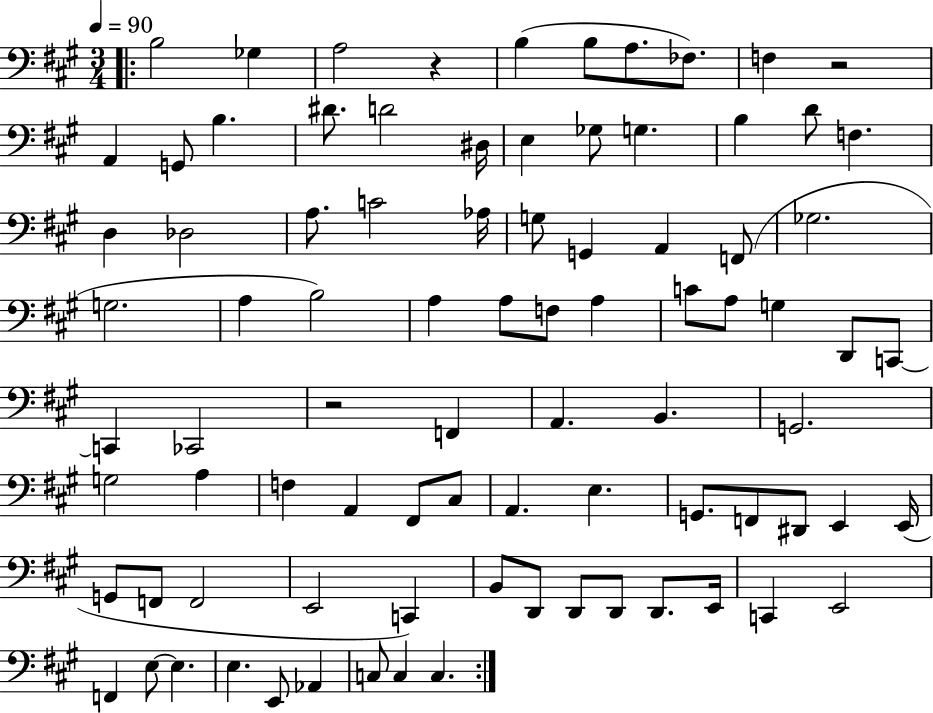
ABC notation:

X:1
T:
M:3/4
L:1/8
Q:1/4=90
K:A clef=bass
|: B,4 _G,2 | A,4 z2 | (B,2 B, A,3/2 _F,3/2) | =F,2 z4 |
A,,2 =G,, B,3 | ^D3/2 =D4 ^D,/2 | E,2 _G, =G,3 | B,2 D =F,3 |
D,2 _D,4 | A,3/2 =C4 _A,/2 | =G, =G,,2 A,,2 (=F,, | _G,6 |
=G,6 | A,2 B,4) | A,2 A, =F, A,2 | =C A, =G,2 D,, =C,,- |
=C,,2 _C,,4 | z4 =F,,2 | A,,3 B,,3 | =G,,6 |
=G,4 A,2 | =F,2 A,,2 ^F,, C, | A,,3 E,3 | =G,,3/2 =F,, ^D,, E,,2 (E,,/2 |
=G,, =F,, =F,,4 | E,,4 =C,,2) | B,, D,, D,, D,, D,,3/2 E,,/2 | =C,,2 E,,4 |
=F,,2 E,- E,3 | E,3 E,, _A,,2 | =C, =C,2 =C,3 :|